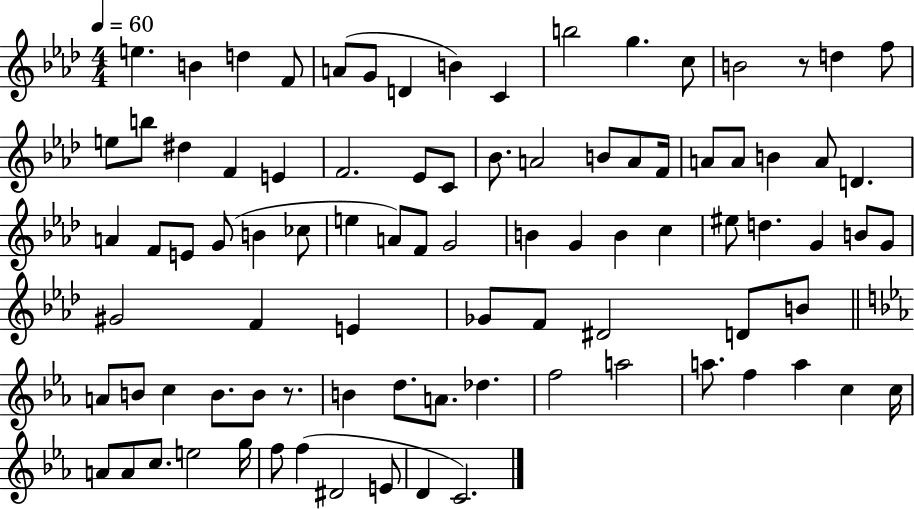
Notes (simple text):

E5/q. B4/q D5/q F4/e A4/e G4/e D4/q B4/q C4/q B5/h G5/q. C5/e B4/h R/e D5/q F5/e E5/e B5/e D#5/q F4/q E4/q F4/h. Eb4/e C4/e Bb4/e. A4/h B4/e A4/e F4/s A4/e A4/e B4/q A4/e D4/q. A4/q F4/e E4/e G4/e B4/q Cb5/e E5/q A4/e F4/e G4/h B4/q G4/q B4/q C5/q E#5/e D5/q. G4/q B4/e G4/e G#4/h F4/q E4/q Gb4/e F4/e D#4/h D4/e B4/e A4/e B4/e C5/q B4/e. B4/e R/e. B4/q D5/e. A4/e. Db5/q. F5/h A5/h A5/e. F5/q A5/q C5/q C5/s A4/e A4/e C5/e. E5/h G5/s F5/e F5/q D#4/h E4/e D4/q C4/h.